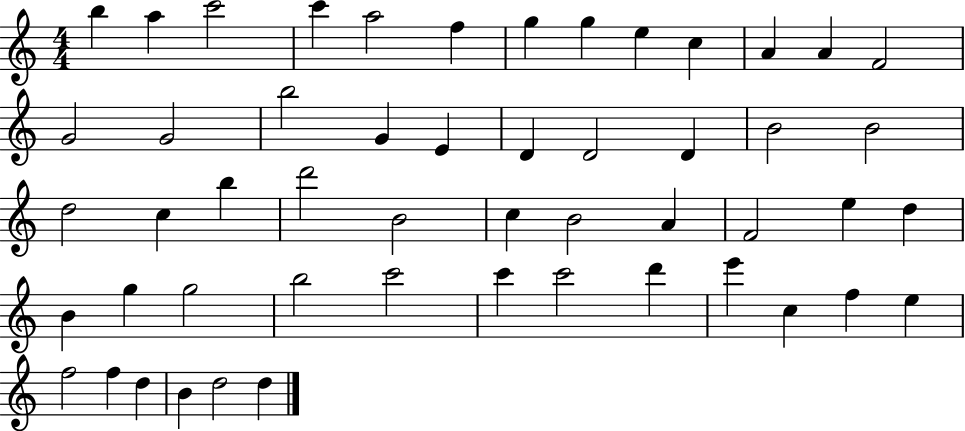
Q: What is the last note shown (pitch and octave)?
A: D5